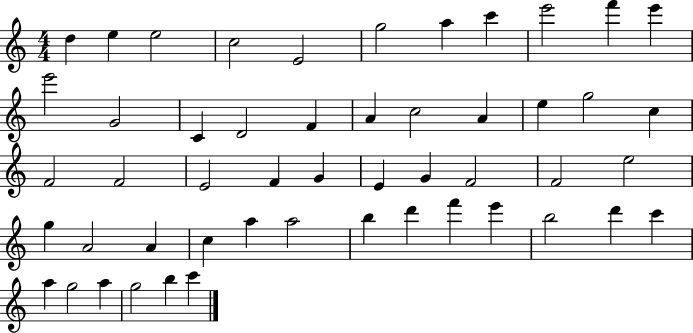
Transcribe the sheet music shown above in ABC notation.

X:1
T:
M:4/4
L:1/8
K:C
d2 e2 e4 | c4 E4 | g4 a2 c'2 | e'4 f'2 e'2 |
e'4 G4 | C2 D4 F2 | A2 c4 A2 | e2 g4 c2 |
F4 F4 | E4 F2 G2 | E2 G2 F4 | F4 e4 |
g2 A4 A2 | c2 a2 a4 | b2 d'2 f'2 e'2 | b4 d'2 c'2 |
a2 g4 a2 | g4 b2 c'2 |]